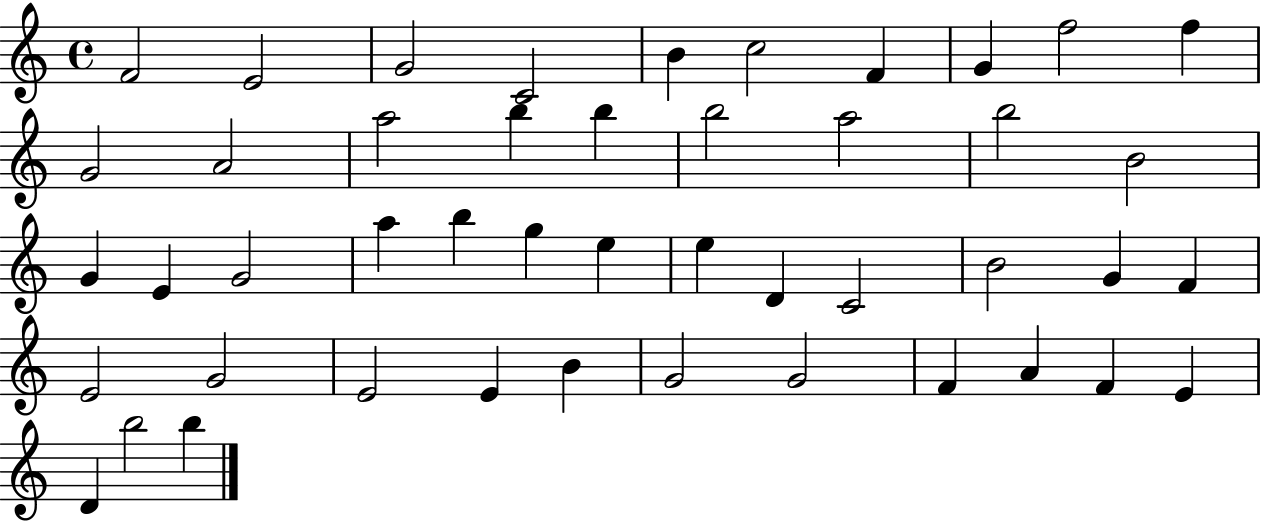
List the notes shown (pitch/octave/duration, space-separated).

F4/h E4/h G4/h C4/h B4/q C5/h F4/q G4/q F5/h F5/q G4/h A4/h A5/h B5/q B5/q B5/h A5/h B5/h B4/h G4/q E4/q G4/h A5/q B5/q G5/q E5/q E5/q D4/q C4/h B4/h G4/q F4/q E4/h G4/h E4/h E4/q B4/q G4/h G4/h F4/q A4/q F4/q E4/q D4/q B5/h B5/q